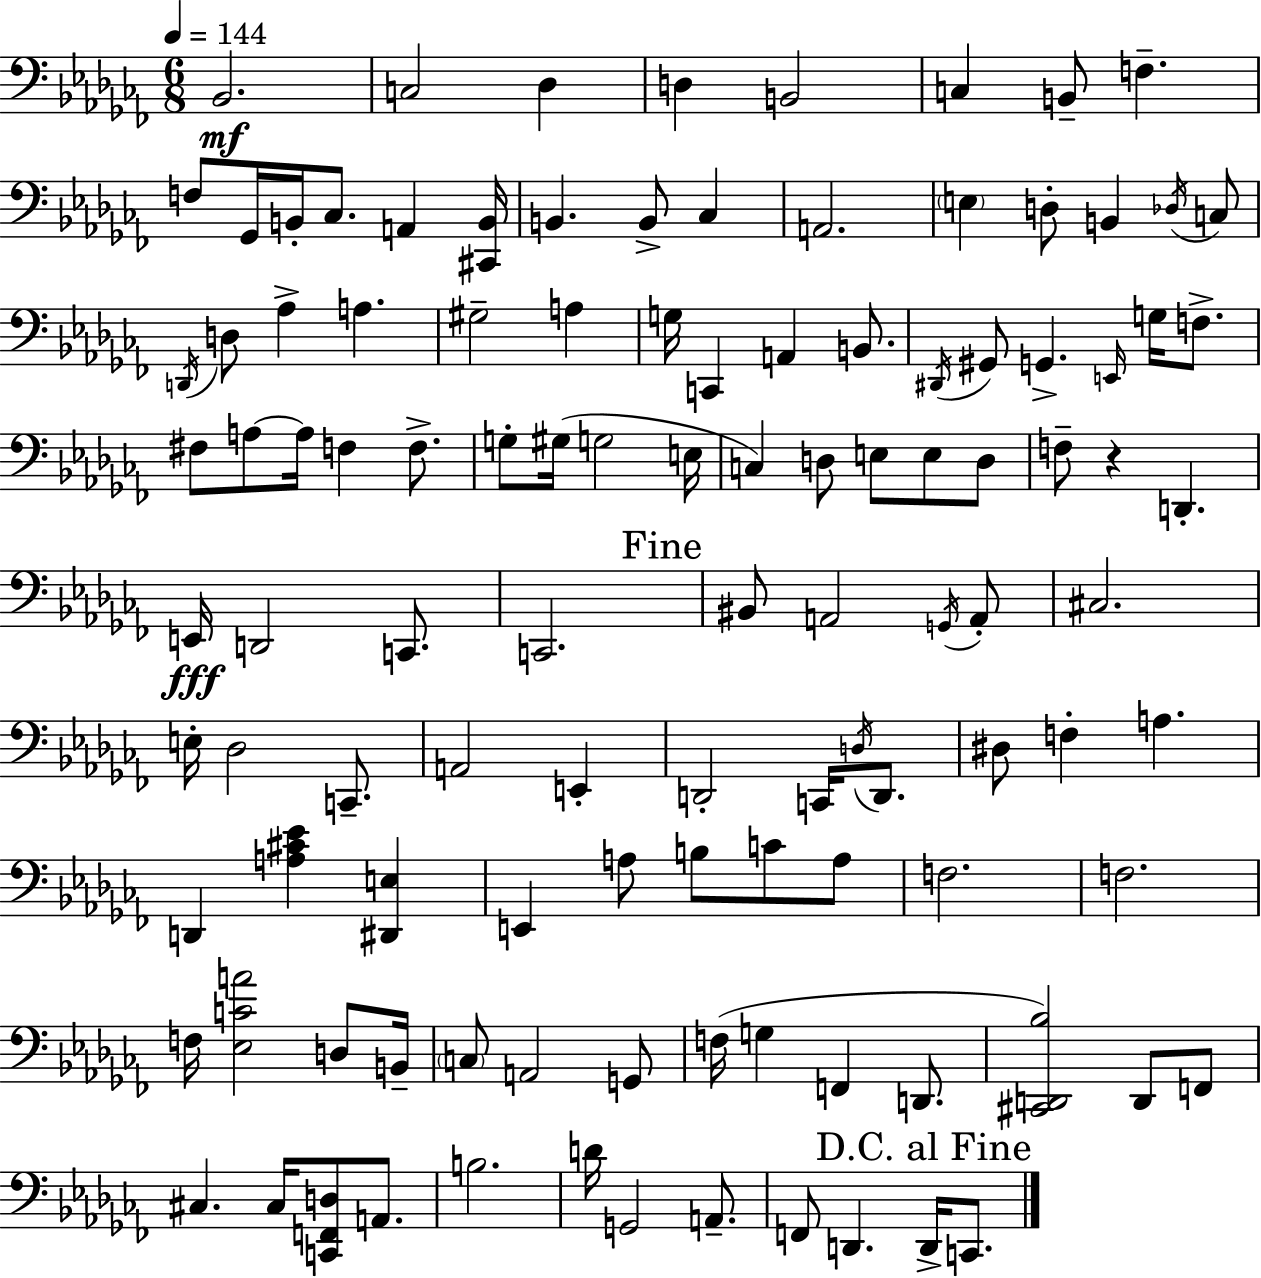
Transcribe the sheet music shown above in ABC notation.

X:1
T:
M:6/8
L:1/8
Q:1/4=144
K:Abm clef=bass
!mf!B,,6 | =C,4 D,2 | =D,2 =B,,4 | =C,2 !tenuto!=B,, !tenuto!=F,3 |
=F, G,,/2 .=B,,/2 C,3/2 =A,,2 [^C,,=B,,]/2 | =B,,3 !accent!=B,, C,2 | =A,,6 | =E,2 .=D, =B,,2 {/_D,/2} =C, |
{/=D,,/2} =D, !accent!A,2 =A,3 | !tenuto!^G,4 =A,2 | =G,/2 =C,,2 =A,,2 =B,,3/2 | {/^D,,/2} ^G,, !accent!=G,,3 {=E,,/2} =G,/2 !accent!=F,3/2 |
^F, =A,- =A,/2 =F,2 !accent!=F,3/2 | .=G, (^G,/2 =G,4 =E,/2 | =C,2) =D, =E, =E, =D, | !tenuto!=F, z2 .=D,,3 |
!fff!=E,,/2 =D,,4 =C,,3/2 | =C,,6 "^Fine"| ^B,, =A,,4 {/=G,,/2} .=A,, | ^C,6 |
.=E,/2 D,4 !tenuto!=C,,3/2 | =A,,4 .=E,,2 | .=D,,4 =C,,/2 {/=D,/2} =D,,3/2 | ^D, .=F,2 =A,3 |
=D,,2 [=A,^CE]2 [^D,,=E,]2 | =E,,2 =A, =B, =C =A, | =F,6 | =F,6 |
=F,/2 [E,=C=A]4 =D, !tenuto!=B,,/2 | =C, =A,,4 =G,, | (=F,/2 =G,2 =F,,2 =D,,3/2 | [^C,,=D,,B,]4) =D,, =F,, |
^C,3 ^C,/2 [=C,,=F,,=D,] =A,,3/2 | =B,6 | =D/2 =G,,4 !tenuto!=A,,3/2 | =F,, =D,,3 !accent!=D,,/2 =C,,3/2 "^D.C. al Fine"|]